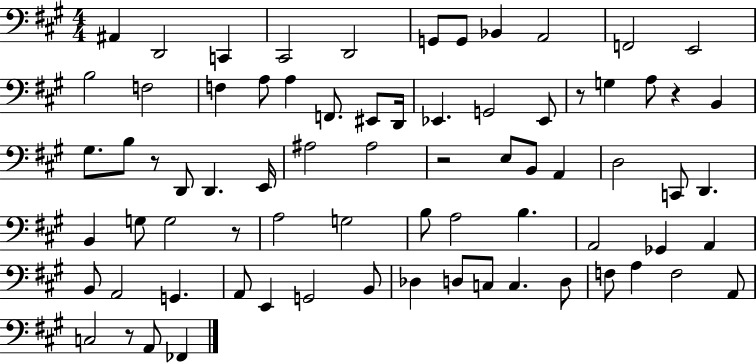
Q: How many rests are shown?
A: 6